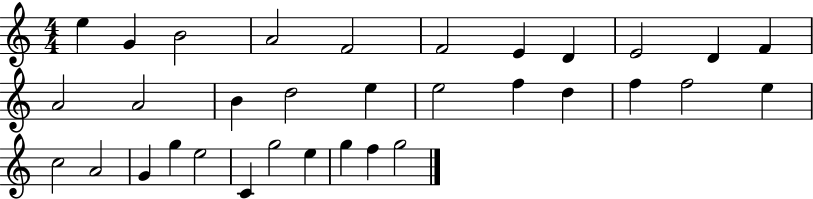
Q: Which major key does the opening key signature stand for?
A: C major